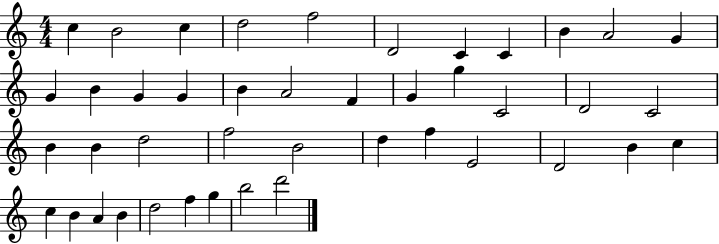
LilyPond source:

{
  \clef treble
  \numericTimeSignature
  \time 4/4
  \key c \major
  c''4 b'2 c''4 | d''2 f''2 | d'2 c'4 c'4 | b'4 a'2 g'4 | \break g'4 b'4 g'4 g'4 | b'4 a'2 f'4 | g'4 g''4 c'2 | d'2 c'2 | \break b'4 b'4 d''2 | f''2 b'2 | d''4 f''4 e'2 | d'2 b'4 c''4 | \break c''4 b'4 a'4 b'4 | d''2 f''4 g''4 | b''2 d'''2 | \bar "|."
}